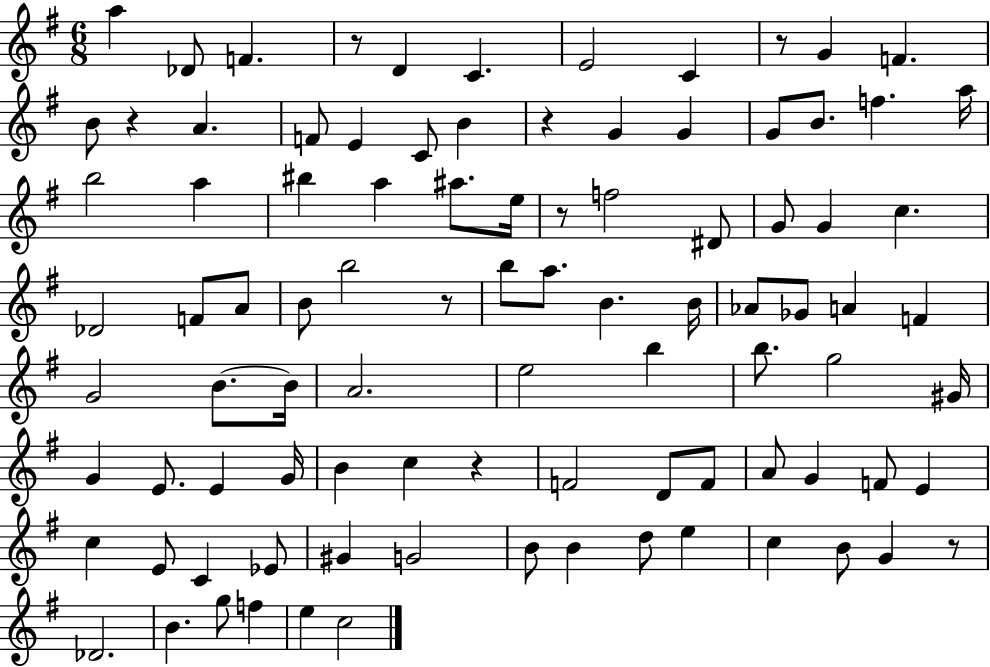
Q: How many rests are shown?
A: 8